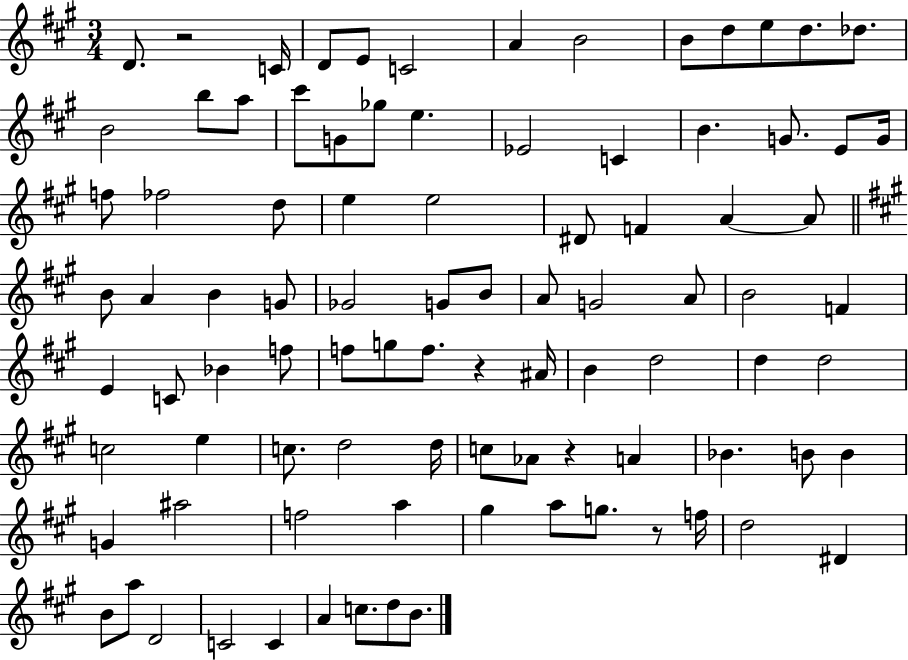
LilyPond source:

{
  \clef treble
  \numericTimeSignature
  \time 3/4
  \key a \major
  d'8. r2 c'16 | d'8 e'8 c'2 | a'4 b'2 | b'8 d''8 e''8 d''8. des''8. | \break b'2 b''8 a''8 | cis'''8 g'8 ges''8 e''4. | ees'2 c'4 | b'4. g'8. e'8 g'16 | \break f''8 fes''2 d''8 | e''4 e''2 | dis'8 f'4 a'4~ a'8 | \bar "||" \break \key a \major b'8 a'4 b'4 g'8 | ges'2 g'8 b'8 | a'8 g'2 a'8 | b'2 f'4 | \break e'4 c'8 bes'4 f''8 | f''8 g''8 f''8. r4 ais'16 | b'4 d''2 | d''4 d''2 | \break c''2 e''4 | c''8. d''2 d''16 | c''8 aes'8 r4 a'4 | bes'4. b'8 b'4 | \break g'4 ais''2 | f''2 a''4 | gis''4 a''8 g''8. r8 f''16 | d''2 dis'4 | \break b'8 a''8 d'2 | c'2 c'4 | a'4 c''8. d''8 b'8. | \bar "|."
}